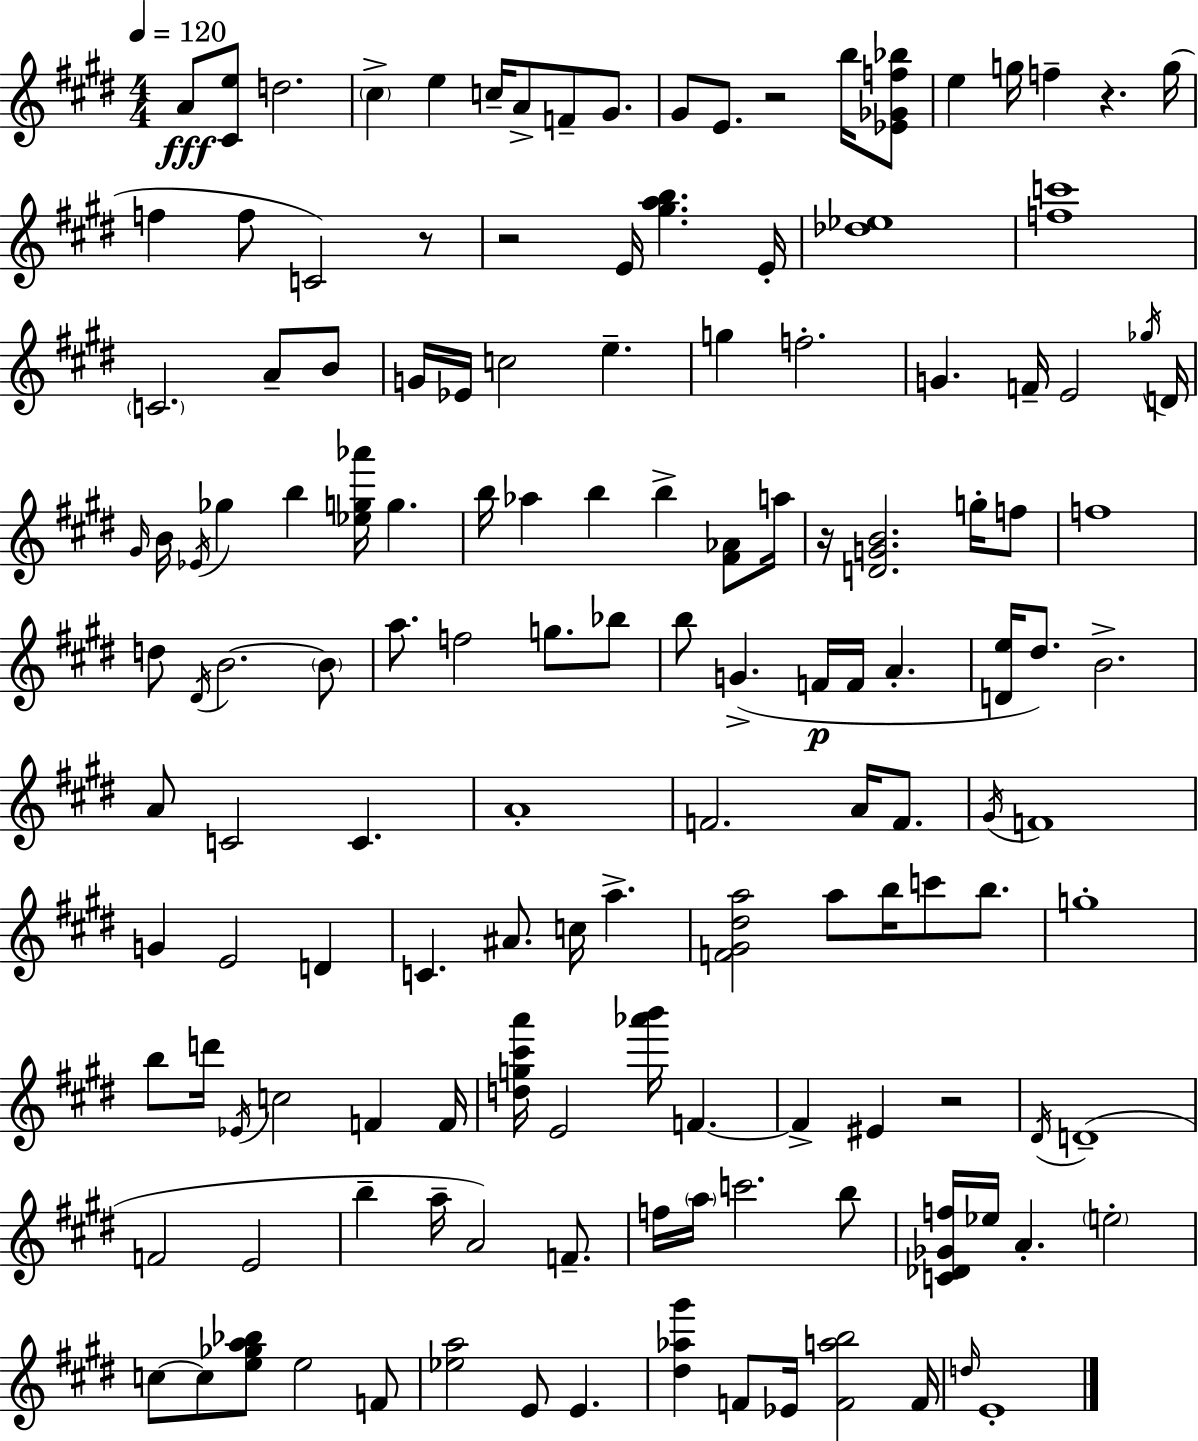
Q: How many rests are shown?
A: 6